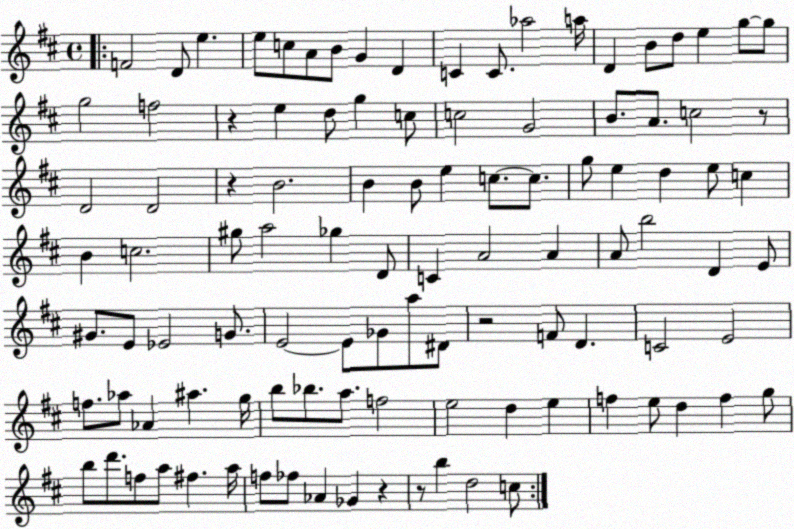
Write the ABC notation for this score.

X:1
T:
M:C
L:1/8
K:D
|: =F4 D e3 | e =c A B G2 D2 | =C2 =C3/2 _a4 =a/2 | D2 B d e2 g- g |
g4 =f4 | z2 e2 d g2 =c | =c4 G4 | B3/2 A3/2 =c4 z |
D4 D4 | z2 B6 | B2 B e2 =c3/2- =c3/2 | g e2 d2 e =c2 |
B2 =c6 | ^g a4 _g2 D | =C2 A4 A2 | A b4 D2 E |
^G3/2 E _E4 =G3/2 | E4- E _G a ^D | z4 =F D3 | =C4 E4 |
=f3/2 _a _A2 ^a3 g/2 | b _b3/2 a3/2 =f4 | e4 d2 e2 | =f2 e d2 =f2 g |
b d'3/2 =f a ^f3 a/2 | =f _f _A2 _G2 z2 | z b2 d4 =c :|